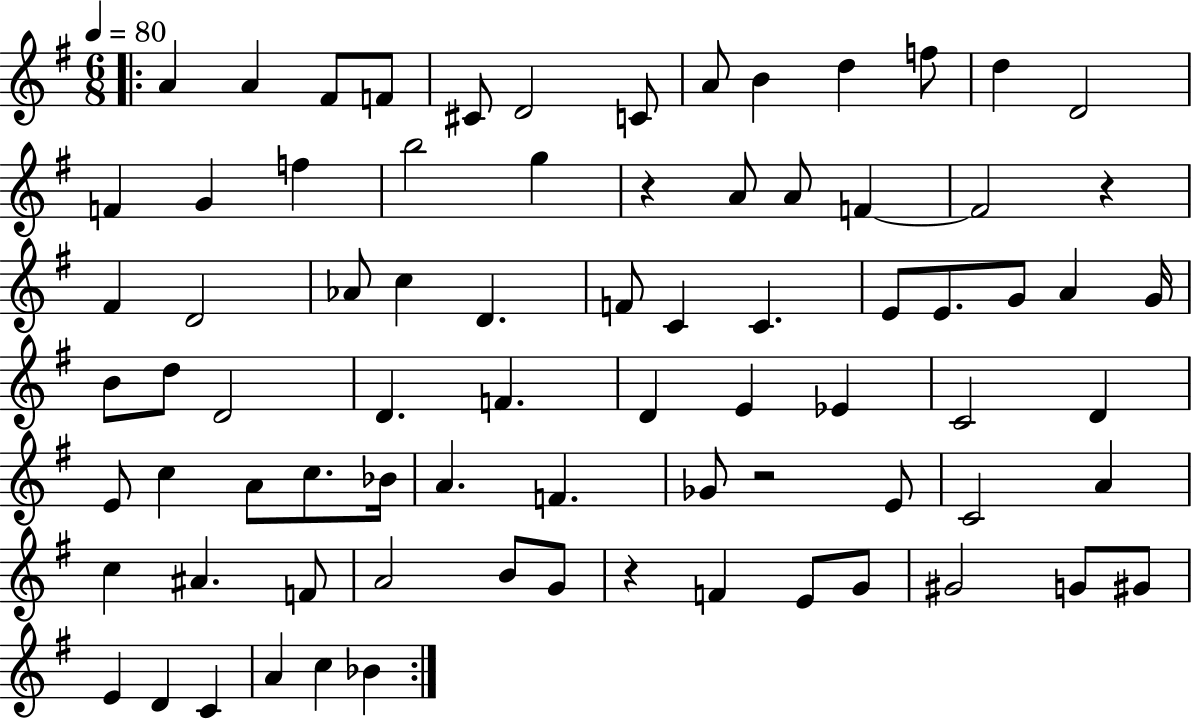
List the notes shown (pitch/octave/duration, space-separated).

A4/q A4/q F#4/e F4/e C#4/e D4/h C4/e A4/e B4/q D5/q F5/e D5/q D4/h F4/q G4/q F5/q B5/h G5/q R/q A4/e A4/e F4/q F4/h R/q F#4/q D4/h Ab4/e C5/q D4/q. F4/e C4/q C4/q. E4/e E4/e. G4/e A4/q G4/s B4/e D5/e D4/h D4/q. F4/q. D4/q E4/q Eb4/q C4/h D4/q E4/e C5/q A4/e C5/e. Bb4/s A4/q. F4/q. Gb4/e R/h E4/e C4/h A4/q C5/q A#4/q. F4/e A4/h B4/e G4/e R/q F4/q E4/e G4/e G#4/h G4/e G#4/e E4/q D4/q C4/q A4/q C5/q Bb4/q